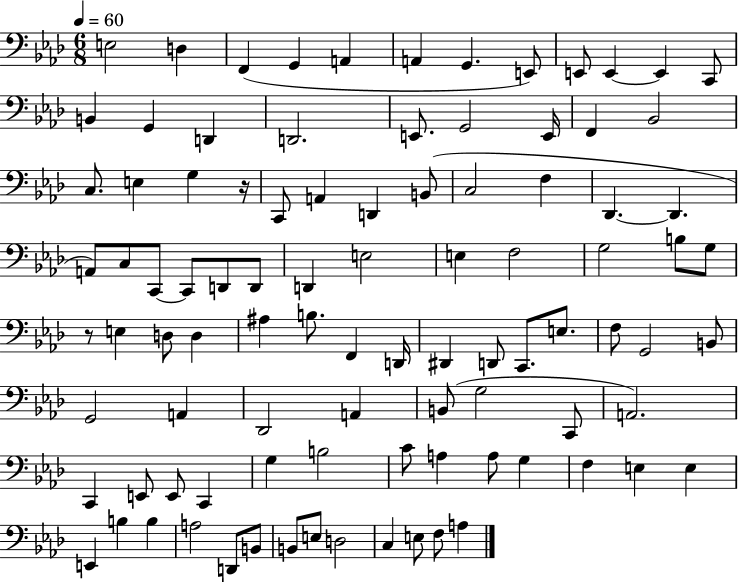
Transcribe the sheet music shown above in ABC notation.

X:1
T:
M:6/8
L:1/8
Q:1/4=60
K:Ab clef=bass
=E,4 =D,2 | (F,,2 G,,2 =A,,2 | =A,,2 G,,3 =E,,) | =E,, =E,,2- =E,,2 C,, |
=B,,2 G,,2 =D,,2 | =D,,6 | =E,,3/2 G,,4 =E,,/2 | F,,2 B,,4 |
C,3/2 =E,2 G,2 z/2 | C,, =A,,2 =D,,2 (=B,, | C,4 F,2 | D,,3- D,,3 |
=A,,) C, C,,- C,, =D,, =D,, | =D,,2 =E,4 | =E,2 F,4 | G,4 =B, G, |
z =E,2 =D, =D,2 | ^A,2 =B,3/2 F,,2 =D,,/2 | ^D,,2 =D,, C,,3/2 =E,3/2 | F, G,,4 =B,, |
G,,4 =A,,2 | D,,4 =A,,2 | (=B,, G,4 C,, | =A,,6) |
C,,2 =E,, =E,, C,,2 | G,2 =B,4 | C =A,2 =A, G,2 | F,2 =E,2 =E,2 |
=E,,2 =B,2 =B,2 | =A,4 =D,, =B,, | =B,, =E, =D,4 | C,2 =E, F, =A,2 |]